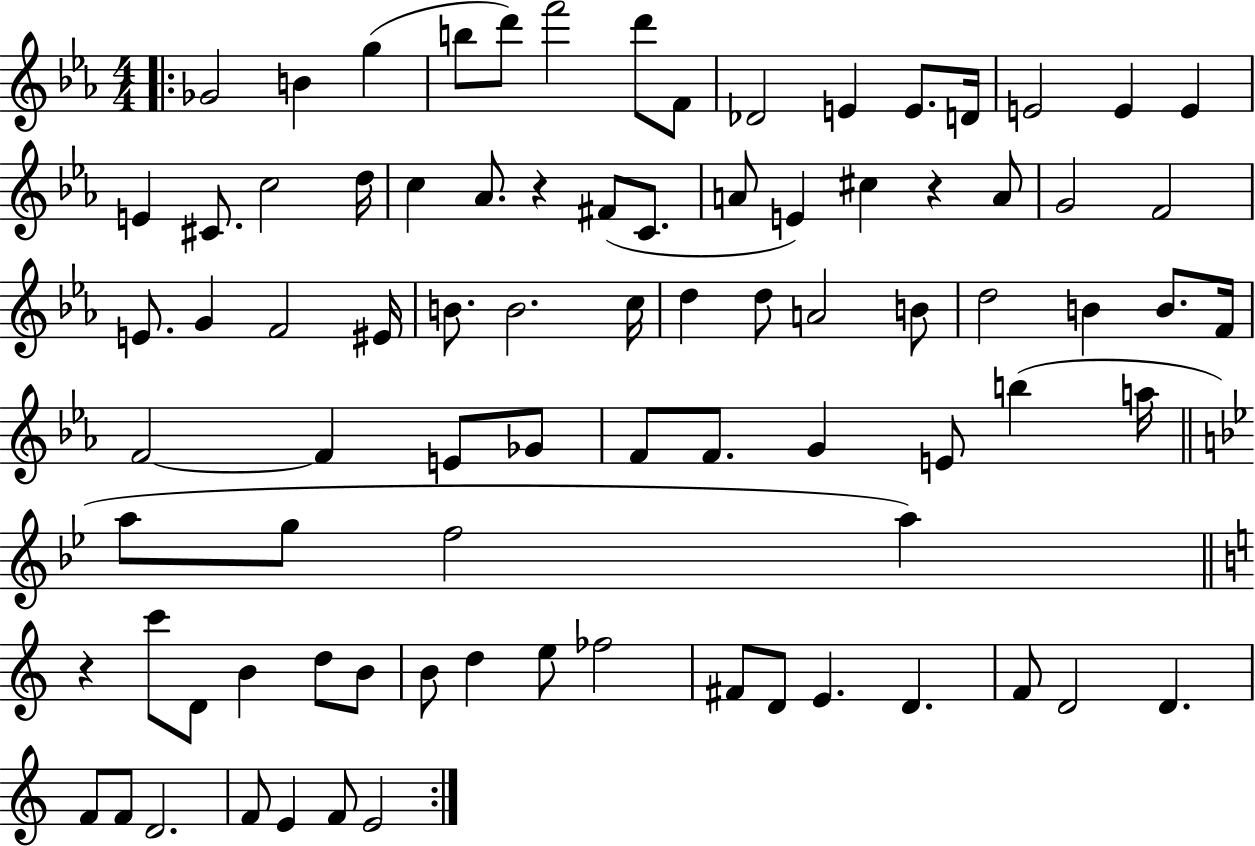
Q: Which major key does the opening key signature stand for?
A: Eb major